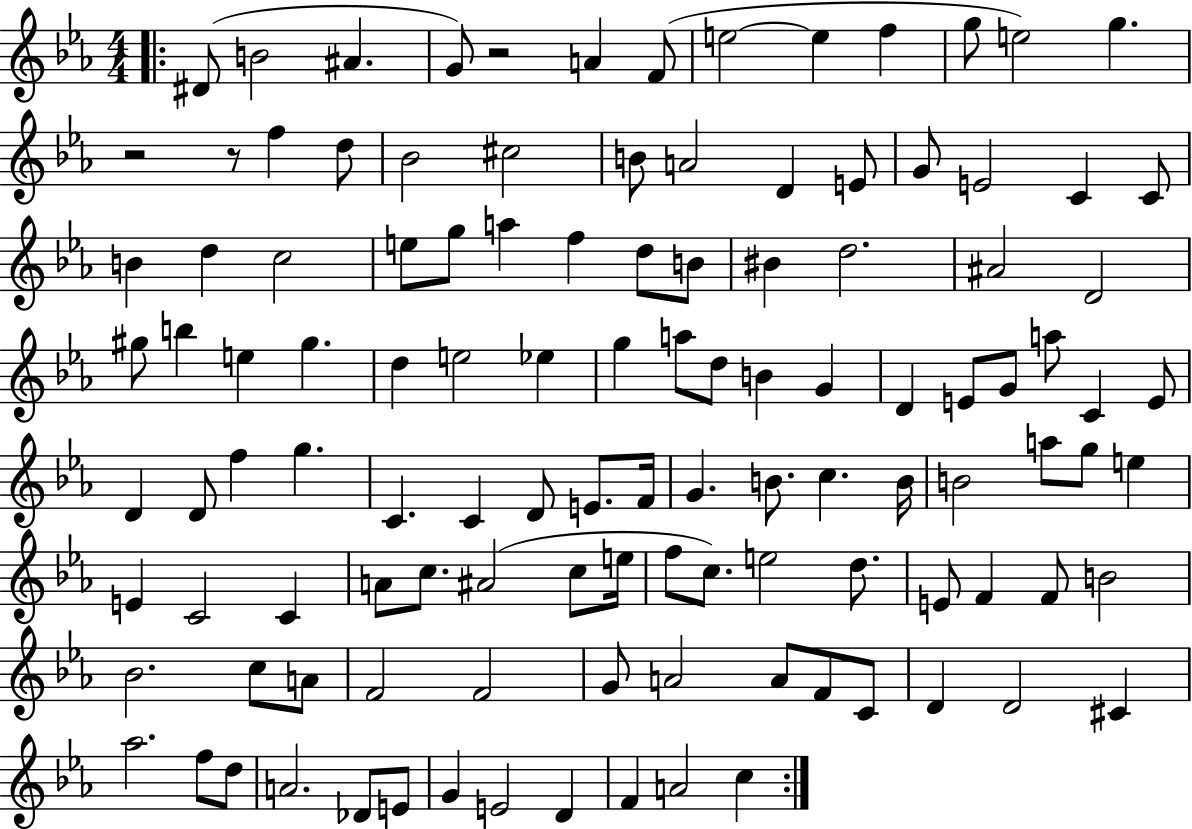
{
  \clef treble
  \numericTimeSignature
  \time 4/4
  \key ees \major
  \repeat volta 2 { \bar ".|:" dis'8( b'2 ais'4. | g'8) r2 a'4 f'8( | e''2~ e''4 f''4 | g''8 e''2) g''4. | \break r2 r8 f''4 d''8 | bes'2 cis''2 | b'8 a'2 d'4 e'8 | g'8 e'2 c'4 c'8 | \break b'4 d''4 c''2 | e''8 g''8 a''4 f''4 d''8 b'8 | bis'4 d''2. | ais'2 d'2 | \break gis''8 b''4 e''4 gis''4. | d''4 e''2 ees''4 | g''4 a''8 d''8 b'4 g'4 | d'4 e'8 g'8 a''8 c'4 e'8 | \break d'4 d'8 f''4 g''4. | c'4. c'4 d'8 e'8. f'16 | g'4. b'8. c''4. b'16 | b'2 a''8 g''8 e''4 | \break e'4 c'2 c'4 | a'8 c''8. ais'2( c''8 e''16 | f''8 c''8.) e''2 d''8. | e'8 f'4 f'8 b'2 | \break bes'2. c''8 a'8 | f'2 f'2 | g'8 a'2 a'8 f'8 c'8 | d'4 d'2 cis'4 | \break aes''2. f''8 d''8 | a'2. des'8 e'8 | g'4 e'2 d'4 | f'4 a'2 c''4 | \break }
}